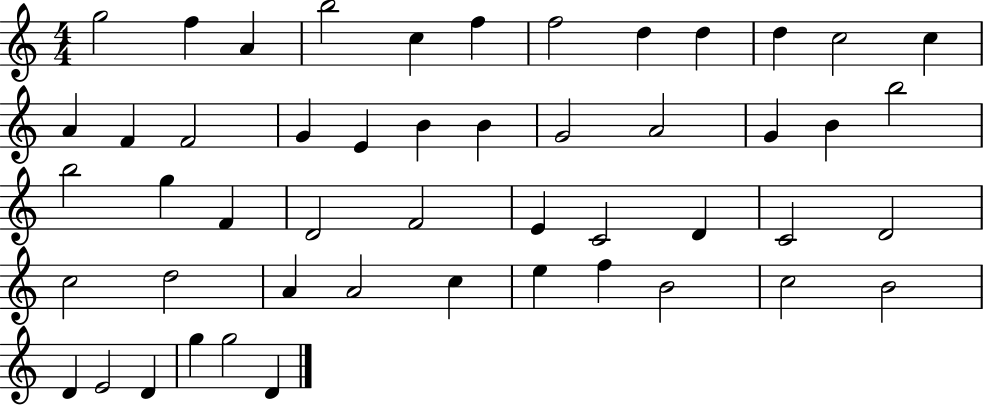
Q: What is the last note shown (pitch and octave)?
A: D4